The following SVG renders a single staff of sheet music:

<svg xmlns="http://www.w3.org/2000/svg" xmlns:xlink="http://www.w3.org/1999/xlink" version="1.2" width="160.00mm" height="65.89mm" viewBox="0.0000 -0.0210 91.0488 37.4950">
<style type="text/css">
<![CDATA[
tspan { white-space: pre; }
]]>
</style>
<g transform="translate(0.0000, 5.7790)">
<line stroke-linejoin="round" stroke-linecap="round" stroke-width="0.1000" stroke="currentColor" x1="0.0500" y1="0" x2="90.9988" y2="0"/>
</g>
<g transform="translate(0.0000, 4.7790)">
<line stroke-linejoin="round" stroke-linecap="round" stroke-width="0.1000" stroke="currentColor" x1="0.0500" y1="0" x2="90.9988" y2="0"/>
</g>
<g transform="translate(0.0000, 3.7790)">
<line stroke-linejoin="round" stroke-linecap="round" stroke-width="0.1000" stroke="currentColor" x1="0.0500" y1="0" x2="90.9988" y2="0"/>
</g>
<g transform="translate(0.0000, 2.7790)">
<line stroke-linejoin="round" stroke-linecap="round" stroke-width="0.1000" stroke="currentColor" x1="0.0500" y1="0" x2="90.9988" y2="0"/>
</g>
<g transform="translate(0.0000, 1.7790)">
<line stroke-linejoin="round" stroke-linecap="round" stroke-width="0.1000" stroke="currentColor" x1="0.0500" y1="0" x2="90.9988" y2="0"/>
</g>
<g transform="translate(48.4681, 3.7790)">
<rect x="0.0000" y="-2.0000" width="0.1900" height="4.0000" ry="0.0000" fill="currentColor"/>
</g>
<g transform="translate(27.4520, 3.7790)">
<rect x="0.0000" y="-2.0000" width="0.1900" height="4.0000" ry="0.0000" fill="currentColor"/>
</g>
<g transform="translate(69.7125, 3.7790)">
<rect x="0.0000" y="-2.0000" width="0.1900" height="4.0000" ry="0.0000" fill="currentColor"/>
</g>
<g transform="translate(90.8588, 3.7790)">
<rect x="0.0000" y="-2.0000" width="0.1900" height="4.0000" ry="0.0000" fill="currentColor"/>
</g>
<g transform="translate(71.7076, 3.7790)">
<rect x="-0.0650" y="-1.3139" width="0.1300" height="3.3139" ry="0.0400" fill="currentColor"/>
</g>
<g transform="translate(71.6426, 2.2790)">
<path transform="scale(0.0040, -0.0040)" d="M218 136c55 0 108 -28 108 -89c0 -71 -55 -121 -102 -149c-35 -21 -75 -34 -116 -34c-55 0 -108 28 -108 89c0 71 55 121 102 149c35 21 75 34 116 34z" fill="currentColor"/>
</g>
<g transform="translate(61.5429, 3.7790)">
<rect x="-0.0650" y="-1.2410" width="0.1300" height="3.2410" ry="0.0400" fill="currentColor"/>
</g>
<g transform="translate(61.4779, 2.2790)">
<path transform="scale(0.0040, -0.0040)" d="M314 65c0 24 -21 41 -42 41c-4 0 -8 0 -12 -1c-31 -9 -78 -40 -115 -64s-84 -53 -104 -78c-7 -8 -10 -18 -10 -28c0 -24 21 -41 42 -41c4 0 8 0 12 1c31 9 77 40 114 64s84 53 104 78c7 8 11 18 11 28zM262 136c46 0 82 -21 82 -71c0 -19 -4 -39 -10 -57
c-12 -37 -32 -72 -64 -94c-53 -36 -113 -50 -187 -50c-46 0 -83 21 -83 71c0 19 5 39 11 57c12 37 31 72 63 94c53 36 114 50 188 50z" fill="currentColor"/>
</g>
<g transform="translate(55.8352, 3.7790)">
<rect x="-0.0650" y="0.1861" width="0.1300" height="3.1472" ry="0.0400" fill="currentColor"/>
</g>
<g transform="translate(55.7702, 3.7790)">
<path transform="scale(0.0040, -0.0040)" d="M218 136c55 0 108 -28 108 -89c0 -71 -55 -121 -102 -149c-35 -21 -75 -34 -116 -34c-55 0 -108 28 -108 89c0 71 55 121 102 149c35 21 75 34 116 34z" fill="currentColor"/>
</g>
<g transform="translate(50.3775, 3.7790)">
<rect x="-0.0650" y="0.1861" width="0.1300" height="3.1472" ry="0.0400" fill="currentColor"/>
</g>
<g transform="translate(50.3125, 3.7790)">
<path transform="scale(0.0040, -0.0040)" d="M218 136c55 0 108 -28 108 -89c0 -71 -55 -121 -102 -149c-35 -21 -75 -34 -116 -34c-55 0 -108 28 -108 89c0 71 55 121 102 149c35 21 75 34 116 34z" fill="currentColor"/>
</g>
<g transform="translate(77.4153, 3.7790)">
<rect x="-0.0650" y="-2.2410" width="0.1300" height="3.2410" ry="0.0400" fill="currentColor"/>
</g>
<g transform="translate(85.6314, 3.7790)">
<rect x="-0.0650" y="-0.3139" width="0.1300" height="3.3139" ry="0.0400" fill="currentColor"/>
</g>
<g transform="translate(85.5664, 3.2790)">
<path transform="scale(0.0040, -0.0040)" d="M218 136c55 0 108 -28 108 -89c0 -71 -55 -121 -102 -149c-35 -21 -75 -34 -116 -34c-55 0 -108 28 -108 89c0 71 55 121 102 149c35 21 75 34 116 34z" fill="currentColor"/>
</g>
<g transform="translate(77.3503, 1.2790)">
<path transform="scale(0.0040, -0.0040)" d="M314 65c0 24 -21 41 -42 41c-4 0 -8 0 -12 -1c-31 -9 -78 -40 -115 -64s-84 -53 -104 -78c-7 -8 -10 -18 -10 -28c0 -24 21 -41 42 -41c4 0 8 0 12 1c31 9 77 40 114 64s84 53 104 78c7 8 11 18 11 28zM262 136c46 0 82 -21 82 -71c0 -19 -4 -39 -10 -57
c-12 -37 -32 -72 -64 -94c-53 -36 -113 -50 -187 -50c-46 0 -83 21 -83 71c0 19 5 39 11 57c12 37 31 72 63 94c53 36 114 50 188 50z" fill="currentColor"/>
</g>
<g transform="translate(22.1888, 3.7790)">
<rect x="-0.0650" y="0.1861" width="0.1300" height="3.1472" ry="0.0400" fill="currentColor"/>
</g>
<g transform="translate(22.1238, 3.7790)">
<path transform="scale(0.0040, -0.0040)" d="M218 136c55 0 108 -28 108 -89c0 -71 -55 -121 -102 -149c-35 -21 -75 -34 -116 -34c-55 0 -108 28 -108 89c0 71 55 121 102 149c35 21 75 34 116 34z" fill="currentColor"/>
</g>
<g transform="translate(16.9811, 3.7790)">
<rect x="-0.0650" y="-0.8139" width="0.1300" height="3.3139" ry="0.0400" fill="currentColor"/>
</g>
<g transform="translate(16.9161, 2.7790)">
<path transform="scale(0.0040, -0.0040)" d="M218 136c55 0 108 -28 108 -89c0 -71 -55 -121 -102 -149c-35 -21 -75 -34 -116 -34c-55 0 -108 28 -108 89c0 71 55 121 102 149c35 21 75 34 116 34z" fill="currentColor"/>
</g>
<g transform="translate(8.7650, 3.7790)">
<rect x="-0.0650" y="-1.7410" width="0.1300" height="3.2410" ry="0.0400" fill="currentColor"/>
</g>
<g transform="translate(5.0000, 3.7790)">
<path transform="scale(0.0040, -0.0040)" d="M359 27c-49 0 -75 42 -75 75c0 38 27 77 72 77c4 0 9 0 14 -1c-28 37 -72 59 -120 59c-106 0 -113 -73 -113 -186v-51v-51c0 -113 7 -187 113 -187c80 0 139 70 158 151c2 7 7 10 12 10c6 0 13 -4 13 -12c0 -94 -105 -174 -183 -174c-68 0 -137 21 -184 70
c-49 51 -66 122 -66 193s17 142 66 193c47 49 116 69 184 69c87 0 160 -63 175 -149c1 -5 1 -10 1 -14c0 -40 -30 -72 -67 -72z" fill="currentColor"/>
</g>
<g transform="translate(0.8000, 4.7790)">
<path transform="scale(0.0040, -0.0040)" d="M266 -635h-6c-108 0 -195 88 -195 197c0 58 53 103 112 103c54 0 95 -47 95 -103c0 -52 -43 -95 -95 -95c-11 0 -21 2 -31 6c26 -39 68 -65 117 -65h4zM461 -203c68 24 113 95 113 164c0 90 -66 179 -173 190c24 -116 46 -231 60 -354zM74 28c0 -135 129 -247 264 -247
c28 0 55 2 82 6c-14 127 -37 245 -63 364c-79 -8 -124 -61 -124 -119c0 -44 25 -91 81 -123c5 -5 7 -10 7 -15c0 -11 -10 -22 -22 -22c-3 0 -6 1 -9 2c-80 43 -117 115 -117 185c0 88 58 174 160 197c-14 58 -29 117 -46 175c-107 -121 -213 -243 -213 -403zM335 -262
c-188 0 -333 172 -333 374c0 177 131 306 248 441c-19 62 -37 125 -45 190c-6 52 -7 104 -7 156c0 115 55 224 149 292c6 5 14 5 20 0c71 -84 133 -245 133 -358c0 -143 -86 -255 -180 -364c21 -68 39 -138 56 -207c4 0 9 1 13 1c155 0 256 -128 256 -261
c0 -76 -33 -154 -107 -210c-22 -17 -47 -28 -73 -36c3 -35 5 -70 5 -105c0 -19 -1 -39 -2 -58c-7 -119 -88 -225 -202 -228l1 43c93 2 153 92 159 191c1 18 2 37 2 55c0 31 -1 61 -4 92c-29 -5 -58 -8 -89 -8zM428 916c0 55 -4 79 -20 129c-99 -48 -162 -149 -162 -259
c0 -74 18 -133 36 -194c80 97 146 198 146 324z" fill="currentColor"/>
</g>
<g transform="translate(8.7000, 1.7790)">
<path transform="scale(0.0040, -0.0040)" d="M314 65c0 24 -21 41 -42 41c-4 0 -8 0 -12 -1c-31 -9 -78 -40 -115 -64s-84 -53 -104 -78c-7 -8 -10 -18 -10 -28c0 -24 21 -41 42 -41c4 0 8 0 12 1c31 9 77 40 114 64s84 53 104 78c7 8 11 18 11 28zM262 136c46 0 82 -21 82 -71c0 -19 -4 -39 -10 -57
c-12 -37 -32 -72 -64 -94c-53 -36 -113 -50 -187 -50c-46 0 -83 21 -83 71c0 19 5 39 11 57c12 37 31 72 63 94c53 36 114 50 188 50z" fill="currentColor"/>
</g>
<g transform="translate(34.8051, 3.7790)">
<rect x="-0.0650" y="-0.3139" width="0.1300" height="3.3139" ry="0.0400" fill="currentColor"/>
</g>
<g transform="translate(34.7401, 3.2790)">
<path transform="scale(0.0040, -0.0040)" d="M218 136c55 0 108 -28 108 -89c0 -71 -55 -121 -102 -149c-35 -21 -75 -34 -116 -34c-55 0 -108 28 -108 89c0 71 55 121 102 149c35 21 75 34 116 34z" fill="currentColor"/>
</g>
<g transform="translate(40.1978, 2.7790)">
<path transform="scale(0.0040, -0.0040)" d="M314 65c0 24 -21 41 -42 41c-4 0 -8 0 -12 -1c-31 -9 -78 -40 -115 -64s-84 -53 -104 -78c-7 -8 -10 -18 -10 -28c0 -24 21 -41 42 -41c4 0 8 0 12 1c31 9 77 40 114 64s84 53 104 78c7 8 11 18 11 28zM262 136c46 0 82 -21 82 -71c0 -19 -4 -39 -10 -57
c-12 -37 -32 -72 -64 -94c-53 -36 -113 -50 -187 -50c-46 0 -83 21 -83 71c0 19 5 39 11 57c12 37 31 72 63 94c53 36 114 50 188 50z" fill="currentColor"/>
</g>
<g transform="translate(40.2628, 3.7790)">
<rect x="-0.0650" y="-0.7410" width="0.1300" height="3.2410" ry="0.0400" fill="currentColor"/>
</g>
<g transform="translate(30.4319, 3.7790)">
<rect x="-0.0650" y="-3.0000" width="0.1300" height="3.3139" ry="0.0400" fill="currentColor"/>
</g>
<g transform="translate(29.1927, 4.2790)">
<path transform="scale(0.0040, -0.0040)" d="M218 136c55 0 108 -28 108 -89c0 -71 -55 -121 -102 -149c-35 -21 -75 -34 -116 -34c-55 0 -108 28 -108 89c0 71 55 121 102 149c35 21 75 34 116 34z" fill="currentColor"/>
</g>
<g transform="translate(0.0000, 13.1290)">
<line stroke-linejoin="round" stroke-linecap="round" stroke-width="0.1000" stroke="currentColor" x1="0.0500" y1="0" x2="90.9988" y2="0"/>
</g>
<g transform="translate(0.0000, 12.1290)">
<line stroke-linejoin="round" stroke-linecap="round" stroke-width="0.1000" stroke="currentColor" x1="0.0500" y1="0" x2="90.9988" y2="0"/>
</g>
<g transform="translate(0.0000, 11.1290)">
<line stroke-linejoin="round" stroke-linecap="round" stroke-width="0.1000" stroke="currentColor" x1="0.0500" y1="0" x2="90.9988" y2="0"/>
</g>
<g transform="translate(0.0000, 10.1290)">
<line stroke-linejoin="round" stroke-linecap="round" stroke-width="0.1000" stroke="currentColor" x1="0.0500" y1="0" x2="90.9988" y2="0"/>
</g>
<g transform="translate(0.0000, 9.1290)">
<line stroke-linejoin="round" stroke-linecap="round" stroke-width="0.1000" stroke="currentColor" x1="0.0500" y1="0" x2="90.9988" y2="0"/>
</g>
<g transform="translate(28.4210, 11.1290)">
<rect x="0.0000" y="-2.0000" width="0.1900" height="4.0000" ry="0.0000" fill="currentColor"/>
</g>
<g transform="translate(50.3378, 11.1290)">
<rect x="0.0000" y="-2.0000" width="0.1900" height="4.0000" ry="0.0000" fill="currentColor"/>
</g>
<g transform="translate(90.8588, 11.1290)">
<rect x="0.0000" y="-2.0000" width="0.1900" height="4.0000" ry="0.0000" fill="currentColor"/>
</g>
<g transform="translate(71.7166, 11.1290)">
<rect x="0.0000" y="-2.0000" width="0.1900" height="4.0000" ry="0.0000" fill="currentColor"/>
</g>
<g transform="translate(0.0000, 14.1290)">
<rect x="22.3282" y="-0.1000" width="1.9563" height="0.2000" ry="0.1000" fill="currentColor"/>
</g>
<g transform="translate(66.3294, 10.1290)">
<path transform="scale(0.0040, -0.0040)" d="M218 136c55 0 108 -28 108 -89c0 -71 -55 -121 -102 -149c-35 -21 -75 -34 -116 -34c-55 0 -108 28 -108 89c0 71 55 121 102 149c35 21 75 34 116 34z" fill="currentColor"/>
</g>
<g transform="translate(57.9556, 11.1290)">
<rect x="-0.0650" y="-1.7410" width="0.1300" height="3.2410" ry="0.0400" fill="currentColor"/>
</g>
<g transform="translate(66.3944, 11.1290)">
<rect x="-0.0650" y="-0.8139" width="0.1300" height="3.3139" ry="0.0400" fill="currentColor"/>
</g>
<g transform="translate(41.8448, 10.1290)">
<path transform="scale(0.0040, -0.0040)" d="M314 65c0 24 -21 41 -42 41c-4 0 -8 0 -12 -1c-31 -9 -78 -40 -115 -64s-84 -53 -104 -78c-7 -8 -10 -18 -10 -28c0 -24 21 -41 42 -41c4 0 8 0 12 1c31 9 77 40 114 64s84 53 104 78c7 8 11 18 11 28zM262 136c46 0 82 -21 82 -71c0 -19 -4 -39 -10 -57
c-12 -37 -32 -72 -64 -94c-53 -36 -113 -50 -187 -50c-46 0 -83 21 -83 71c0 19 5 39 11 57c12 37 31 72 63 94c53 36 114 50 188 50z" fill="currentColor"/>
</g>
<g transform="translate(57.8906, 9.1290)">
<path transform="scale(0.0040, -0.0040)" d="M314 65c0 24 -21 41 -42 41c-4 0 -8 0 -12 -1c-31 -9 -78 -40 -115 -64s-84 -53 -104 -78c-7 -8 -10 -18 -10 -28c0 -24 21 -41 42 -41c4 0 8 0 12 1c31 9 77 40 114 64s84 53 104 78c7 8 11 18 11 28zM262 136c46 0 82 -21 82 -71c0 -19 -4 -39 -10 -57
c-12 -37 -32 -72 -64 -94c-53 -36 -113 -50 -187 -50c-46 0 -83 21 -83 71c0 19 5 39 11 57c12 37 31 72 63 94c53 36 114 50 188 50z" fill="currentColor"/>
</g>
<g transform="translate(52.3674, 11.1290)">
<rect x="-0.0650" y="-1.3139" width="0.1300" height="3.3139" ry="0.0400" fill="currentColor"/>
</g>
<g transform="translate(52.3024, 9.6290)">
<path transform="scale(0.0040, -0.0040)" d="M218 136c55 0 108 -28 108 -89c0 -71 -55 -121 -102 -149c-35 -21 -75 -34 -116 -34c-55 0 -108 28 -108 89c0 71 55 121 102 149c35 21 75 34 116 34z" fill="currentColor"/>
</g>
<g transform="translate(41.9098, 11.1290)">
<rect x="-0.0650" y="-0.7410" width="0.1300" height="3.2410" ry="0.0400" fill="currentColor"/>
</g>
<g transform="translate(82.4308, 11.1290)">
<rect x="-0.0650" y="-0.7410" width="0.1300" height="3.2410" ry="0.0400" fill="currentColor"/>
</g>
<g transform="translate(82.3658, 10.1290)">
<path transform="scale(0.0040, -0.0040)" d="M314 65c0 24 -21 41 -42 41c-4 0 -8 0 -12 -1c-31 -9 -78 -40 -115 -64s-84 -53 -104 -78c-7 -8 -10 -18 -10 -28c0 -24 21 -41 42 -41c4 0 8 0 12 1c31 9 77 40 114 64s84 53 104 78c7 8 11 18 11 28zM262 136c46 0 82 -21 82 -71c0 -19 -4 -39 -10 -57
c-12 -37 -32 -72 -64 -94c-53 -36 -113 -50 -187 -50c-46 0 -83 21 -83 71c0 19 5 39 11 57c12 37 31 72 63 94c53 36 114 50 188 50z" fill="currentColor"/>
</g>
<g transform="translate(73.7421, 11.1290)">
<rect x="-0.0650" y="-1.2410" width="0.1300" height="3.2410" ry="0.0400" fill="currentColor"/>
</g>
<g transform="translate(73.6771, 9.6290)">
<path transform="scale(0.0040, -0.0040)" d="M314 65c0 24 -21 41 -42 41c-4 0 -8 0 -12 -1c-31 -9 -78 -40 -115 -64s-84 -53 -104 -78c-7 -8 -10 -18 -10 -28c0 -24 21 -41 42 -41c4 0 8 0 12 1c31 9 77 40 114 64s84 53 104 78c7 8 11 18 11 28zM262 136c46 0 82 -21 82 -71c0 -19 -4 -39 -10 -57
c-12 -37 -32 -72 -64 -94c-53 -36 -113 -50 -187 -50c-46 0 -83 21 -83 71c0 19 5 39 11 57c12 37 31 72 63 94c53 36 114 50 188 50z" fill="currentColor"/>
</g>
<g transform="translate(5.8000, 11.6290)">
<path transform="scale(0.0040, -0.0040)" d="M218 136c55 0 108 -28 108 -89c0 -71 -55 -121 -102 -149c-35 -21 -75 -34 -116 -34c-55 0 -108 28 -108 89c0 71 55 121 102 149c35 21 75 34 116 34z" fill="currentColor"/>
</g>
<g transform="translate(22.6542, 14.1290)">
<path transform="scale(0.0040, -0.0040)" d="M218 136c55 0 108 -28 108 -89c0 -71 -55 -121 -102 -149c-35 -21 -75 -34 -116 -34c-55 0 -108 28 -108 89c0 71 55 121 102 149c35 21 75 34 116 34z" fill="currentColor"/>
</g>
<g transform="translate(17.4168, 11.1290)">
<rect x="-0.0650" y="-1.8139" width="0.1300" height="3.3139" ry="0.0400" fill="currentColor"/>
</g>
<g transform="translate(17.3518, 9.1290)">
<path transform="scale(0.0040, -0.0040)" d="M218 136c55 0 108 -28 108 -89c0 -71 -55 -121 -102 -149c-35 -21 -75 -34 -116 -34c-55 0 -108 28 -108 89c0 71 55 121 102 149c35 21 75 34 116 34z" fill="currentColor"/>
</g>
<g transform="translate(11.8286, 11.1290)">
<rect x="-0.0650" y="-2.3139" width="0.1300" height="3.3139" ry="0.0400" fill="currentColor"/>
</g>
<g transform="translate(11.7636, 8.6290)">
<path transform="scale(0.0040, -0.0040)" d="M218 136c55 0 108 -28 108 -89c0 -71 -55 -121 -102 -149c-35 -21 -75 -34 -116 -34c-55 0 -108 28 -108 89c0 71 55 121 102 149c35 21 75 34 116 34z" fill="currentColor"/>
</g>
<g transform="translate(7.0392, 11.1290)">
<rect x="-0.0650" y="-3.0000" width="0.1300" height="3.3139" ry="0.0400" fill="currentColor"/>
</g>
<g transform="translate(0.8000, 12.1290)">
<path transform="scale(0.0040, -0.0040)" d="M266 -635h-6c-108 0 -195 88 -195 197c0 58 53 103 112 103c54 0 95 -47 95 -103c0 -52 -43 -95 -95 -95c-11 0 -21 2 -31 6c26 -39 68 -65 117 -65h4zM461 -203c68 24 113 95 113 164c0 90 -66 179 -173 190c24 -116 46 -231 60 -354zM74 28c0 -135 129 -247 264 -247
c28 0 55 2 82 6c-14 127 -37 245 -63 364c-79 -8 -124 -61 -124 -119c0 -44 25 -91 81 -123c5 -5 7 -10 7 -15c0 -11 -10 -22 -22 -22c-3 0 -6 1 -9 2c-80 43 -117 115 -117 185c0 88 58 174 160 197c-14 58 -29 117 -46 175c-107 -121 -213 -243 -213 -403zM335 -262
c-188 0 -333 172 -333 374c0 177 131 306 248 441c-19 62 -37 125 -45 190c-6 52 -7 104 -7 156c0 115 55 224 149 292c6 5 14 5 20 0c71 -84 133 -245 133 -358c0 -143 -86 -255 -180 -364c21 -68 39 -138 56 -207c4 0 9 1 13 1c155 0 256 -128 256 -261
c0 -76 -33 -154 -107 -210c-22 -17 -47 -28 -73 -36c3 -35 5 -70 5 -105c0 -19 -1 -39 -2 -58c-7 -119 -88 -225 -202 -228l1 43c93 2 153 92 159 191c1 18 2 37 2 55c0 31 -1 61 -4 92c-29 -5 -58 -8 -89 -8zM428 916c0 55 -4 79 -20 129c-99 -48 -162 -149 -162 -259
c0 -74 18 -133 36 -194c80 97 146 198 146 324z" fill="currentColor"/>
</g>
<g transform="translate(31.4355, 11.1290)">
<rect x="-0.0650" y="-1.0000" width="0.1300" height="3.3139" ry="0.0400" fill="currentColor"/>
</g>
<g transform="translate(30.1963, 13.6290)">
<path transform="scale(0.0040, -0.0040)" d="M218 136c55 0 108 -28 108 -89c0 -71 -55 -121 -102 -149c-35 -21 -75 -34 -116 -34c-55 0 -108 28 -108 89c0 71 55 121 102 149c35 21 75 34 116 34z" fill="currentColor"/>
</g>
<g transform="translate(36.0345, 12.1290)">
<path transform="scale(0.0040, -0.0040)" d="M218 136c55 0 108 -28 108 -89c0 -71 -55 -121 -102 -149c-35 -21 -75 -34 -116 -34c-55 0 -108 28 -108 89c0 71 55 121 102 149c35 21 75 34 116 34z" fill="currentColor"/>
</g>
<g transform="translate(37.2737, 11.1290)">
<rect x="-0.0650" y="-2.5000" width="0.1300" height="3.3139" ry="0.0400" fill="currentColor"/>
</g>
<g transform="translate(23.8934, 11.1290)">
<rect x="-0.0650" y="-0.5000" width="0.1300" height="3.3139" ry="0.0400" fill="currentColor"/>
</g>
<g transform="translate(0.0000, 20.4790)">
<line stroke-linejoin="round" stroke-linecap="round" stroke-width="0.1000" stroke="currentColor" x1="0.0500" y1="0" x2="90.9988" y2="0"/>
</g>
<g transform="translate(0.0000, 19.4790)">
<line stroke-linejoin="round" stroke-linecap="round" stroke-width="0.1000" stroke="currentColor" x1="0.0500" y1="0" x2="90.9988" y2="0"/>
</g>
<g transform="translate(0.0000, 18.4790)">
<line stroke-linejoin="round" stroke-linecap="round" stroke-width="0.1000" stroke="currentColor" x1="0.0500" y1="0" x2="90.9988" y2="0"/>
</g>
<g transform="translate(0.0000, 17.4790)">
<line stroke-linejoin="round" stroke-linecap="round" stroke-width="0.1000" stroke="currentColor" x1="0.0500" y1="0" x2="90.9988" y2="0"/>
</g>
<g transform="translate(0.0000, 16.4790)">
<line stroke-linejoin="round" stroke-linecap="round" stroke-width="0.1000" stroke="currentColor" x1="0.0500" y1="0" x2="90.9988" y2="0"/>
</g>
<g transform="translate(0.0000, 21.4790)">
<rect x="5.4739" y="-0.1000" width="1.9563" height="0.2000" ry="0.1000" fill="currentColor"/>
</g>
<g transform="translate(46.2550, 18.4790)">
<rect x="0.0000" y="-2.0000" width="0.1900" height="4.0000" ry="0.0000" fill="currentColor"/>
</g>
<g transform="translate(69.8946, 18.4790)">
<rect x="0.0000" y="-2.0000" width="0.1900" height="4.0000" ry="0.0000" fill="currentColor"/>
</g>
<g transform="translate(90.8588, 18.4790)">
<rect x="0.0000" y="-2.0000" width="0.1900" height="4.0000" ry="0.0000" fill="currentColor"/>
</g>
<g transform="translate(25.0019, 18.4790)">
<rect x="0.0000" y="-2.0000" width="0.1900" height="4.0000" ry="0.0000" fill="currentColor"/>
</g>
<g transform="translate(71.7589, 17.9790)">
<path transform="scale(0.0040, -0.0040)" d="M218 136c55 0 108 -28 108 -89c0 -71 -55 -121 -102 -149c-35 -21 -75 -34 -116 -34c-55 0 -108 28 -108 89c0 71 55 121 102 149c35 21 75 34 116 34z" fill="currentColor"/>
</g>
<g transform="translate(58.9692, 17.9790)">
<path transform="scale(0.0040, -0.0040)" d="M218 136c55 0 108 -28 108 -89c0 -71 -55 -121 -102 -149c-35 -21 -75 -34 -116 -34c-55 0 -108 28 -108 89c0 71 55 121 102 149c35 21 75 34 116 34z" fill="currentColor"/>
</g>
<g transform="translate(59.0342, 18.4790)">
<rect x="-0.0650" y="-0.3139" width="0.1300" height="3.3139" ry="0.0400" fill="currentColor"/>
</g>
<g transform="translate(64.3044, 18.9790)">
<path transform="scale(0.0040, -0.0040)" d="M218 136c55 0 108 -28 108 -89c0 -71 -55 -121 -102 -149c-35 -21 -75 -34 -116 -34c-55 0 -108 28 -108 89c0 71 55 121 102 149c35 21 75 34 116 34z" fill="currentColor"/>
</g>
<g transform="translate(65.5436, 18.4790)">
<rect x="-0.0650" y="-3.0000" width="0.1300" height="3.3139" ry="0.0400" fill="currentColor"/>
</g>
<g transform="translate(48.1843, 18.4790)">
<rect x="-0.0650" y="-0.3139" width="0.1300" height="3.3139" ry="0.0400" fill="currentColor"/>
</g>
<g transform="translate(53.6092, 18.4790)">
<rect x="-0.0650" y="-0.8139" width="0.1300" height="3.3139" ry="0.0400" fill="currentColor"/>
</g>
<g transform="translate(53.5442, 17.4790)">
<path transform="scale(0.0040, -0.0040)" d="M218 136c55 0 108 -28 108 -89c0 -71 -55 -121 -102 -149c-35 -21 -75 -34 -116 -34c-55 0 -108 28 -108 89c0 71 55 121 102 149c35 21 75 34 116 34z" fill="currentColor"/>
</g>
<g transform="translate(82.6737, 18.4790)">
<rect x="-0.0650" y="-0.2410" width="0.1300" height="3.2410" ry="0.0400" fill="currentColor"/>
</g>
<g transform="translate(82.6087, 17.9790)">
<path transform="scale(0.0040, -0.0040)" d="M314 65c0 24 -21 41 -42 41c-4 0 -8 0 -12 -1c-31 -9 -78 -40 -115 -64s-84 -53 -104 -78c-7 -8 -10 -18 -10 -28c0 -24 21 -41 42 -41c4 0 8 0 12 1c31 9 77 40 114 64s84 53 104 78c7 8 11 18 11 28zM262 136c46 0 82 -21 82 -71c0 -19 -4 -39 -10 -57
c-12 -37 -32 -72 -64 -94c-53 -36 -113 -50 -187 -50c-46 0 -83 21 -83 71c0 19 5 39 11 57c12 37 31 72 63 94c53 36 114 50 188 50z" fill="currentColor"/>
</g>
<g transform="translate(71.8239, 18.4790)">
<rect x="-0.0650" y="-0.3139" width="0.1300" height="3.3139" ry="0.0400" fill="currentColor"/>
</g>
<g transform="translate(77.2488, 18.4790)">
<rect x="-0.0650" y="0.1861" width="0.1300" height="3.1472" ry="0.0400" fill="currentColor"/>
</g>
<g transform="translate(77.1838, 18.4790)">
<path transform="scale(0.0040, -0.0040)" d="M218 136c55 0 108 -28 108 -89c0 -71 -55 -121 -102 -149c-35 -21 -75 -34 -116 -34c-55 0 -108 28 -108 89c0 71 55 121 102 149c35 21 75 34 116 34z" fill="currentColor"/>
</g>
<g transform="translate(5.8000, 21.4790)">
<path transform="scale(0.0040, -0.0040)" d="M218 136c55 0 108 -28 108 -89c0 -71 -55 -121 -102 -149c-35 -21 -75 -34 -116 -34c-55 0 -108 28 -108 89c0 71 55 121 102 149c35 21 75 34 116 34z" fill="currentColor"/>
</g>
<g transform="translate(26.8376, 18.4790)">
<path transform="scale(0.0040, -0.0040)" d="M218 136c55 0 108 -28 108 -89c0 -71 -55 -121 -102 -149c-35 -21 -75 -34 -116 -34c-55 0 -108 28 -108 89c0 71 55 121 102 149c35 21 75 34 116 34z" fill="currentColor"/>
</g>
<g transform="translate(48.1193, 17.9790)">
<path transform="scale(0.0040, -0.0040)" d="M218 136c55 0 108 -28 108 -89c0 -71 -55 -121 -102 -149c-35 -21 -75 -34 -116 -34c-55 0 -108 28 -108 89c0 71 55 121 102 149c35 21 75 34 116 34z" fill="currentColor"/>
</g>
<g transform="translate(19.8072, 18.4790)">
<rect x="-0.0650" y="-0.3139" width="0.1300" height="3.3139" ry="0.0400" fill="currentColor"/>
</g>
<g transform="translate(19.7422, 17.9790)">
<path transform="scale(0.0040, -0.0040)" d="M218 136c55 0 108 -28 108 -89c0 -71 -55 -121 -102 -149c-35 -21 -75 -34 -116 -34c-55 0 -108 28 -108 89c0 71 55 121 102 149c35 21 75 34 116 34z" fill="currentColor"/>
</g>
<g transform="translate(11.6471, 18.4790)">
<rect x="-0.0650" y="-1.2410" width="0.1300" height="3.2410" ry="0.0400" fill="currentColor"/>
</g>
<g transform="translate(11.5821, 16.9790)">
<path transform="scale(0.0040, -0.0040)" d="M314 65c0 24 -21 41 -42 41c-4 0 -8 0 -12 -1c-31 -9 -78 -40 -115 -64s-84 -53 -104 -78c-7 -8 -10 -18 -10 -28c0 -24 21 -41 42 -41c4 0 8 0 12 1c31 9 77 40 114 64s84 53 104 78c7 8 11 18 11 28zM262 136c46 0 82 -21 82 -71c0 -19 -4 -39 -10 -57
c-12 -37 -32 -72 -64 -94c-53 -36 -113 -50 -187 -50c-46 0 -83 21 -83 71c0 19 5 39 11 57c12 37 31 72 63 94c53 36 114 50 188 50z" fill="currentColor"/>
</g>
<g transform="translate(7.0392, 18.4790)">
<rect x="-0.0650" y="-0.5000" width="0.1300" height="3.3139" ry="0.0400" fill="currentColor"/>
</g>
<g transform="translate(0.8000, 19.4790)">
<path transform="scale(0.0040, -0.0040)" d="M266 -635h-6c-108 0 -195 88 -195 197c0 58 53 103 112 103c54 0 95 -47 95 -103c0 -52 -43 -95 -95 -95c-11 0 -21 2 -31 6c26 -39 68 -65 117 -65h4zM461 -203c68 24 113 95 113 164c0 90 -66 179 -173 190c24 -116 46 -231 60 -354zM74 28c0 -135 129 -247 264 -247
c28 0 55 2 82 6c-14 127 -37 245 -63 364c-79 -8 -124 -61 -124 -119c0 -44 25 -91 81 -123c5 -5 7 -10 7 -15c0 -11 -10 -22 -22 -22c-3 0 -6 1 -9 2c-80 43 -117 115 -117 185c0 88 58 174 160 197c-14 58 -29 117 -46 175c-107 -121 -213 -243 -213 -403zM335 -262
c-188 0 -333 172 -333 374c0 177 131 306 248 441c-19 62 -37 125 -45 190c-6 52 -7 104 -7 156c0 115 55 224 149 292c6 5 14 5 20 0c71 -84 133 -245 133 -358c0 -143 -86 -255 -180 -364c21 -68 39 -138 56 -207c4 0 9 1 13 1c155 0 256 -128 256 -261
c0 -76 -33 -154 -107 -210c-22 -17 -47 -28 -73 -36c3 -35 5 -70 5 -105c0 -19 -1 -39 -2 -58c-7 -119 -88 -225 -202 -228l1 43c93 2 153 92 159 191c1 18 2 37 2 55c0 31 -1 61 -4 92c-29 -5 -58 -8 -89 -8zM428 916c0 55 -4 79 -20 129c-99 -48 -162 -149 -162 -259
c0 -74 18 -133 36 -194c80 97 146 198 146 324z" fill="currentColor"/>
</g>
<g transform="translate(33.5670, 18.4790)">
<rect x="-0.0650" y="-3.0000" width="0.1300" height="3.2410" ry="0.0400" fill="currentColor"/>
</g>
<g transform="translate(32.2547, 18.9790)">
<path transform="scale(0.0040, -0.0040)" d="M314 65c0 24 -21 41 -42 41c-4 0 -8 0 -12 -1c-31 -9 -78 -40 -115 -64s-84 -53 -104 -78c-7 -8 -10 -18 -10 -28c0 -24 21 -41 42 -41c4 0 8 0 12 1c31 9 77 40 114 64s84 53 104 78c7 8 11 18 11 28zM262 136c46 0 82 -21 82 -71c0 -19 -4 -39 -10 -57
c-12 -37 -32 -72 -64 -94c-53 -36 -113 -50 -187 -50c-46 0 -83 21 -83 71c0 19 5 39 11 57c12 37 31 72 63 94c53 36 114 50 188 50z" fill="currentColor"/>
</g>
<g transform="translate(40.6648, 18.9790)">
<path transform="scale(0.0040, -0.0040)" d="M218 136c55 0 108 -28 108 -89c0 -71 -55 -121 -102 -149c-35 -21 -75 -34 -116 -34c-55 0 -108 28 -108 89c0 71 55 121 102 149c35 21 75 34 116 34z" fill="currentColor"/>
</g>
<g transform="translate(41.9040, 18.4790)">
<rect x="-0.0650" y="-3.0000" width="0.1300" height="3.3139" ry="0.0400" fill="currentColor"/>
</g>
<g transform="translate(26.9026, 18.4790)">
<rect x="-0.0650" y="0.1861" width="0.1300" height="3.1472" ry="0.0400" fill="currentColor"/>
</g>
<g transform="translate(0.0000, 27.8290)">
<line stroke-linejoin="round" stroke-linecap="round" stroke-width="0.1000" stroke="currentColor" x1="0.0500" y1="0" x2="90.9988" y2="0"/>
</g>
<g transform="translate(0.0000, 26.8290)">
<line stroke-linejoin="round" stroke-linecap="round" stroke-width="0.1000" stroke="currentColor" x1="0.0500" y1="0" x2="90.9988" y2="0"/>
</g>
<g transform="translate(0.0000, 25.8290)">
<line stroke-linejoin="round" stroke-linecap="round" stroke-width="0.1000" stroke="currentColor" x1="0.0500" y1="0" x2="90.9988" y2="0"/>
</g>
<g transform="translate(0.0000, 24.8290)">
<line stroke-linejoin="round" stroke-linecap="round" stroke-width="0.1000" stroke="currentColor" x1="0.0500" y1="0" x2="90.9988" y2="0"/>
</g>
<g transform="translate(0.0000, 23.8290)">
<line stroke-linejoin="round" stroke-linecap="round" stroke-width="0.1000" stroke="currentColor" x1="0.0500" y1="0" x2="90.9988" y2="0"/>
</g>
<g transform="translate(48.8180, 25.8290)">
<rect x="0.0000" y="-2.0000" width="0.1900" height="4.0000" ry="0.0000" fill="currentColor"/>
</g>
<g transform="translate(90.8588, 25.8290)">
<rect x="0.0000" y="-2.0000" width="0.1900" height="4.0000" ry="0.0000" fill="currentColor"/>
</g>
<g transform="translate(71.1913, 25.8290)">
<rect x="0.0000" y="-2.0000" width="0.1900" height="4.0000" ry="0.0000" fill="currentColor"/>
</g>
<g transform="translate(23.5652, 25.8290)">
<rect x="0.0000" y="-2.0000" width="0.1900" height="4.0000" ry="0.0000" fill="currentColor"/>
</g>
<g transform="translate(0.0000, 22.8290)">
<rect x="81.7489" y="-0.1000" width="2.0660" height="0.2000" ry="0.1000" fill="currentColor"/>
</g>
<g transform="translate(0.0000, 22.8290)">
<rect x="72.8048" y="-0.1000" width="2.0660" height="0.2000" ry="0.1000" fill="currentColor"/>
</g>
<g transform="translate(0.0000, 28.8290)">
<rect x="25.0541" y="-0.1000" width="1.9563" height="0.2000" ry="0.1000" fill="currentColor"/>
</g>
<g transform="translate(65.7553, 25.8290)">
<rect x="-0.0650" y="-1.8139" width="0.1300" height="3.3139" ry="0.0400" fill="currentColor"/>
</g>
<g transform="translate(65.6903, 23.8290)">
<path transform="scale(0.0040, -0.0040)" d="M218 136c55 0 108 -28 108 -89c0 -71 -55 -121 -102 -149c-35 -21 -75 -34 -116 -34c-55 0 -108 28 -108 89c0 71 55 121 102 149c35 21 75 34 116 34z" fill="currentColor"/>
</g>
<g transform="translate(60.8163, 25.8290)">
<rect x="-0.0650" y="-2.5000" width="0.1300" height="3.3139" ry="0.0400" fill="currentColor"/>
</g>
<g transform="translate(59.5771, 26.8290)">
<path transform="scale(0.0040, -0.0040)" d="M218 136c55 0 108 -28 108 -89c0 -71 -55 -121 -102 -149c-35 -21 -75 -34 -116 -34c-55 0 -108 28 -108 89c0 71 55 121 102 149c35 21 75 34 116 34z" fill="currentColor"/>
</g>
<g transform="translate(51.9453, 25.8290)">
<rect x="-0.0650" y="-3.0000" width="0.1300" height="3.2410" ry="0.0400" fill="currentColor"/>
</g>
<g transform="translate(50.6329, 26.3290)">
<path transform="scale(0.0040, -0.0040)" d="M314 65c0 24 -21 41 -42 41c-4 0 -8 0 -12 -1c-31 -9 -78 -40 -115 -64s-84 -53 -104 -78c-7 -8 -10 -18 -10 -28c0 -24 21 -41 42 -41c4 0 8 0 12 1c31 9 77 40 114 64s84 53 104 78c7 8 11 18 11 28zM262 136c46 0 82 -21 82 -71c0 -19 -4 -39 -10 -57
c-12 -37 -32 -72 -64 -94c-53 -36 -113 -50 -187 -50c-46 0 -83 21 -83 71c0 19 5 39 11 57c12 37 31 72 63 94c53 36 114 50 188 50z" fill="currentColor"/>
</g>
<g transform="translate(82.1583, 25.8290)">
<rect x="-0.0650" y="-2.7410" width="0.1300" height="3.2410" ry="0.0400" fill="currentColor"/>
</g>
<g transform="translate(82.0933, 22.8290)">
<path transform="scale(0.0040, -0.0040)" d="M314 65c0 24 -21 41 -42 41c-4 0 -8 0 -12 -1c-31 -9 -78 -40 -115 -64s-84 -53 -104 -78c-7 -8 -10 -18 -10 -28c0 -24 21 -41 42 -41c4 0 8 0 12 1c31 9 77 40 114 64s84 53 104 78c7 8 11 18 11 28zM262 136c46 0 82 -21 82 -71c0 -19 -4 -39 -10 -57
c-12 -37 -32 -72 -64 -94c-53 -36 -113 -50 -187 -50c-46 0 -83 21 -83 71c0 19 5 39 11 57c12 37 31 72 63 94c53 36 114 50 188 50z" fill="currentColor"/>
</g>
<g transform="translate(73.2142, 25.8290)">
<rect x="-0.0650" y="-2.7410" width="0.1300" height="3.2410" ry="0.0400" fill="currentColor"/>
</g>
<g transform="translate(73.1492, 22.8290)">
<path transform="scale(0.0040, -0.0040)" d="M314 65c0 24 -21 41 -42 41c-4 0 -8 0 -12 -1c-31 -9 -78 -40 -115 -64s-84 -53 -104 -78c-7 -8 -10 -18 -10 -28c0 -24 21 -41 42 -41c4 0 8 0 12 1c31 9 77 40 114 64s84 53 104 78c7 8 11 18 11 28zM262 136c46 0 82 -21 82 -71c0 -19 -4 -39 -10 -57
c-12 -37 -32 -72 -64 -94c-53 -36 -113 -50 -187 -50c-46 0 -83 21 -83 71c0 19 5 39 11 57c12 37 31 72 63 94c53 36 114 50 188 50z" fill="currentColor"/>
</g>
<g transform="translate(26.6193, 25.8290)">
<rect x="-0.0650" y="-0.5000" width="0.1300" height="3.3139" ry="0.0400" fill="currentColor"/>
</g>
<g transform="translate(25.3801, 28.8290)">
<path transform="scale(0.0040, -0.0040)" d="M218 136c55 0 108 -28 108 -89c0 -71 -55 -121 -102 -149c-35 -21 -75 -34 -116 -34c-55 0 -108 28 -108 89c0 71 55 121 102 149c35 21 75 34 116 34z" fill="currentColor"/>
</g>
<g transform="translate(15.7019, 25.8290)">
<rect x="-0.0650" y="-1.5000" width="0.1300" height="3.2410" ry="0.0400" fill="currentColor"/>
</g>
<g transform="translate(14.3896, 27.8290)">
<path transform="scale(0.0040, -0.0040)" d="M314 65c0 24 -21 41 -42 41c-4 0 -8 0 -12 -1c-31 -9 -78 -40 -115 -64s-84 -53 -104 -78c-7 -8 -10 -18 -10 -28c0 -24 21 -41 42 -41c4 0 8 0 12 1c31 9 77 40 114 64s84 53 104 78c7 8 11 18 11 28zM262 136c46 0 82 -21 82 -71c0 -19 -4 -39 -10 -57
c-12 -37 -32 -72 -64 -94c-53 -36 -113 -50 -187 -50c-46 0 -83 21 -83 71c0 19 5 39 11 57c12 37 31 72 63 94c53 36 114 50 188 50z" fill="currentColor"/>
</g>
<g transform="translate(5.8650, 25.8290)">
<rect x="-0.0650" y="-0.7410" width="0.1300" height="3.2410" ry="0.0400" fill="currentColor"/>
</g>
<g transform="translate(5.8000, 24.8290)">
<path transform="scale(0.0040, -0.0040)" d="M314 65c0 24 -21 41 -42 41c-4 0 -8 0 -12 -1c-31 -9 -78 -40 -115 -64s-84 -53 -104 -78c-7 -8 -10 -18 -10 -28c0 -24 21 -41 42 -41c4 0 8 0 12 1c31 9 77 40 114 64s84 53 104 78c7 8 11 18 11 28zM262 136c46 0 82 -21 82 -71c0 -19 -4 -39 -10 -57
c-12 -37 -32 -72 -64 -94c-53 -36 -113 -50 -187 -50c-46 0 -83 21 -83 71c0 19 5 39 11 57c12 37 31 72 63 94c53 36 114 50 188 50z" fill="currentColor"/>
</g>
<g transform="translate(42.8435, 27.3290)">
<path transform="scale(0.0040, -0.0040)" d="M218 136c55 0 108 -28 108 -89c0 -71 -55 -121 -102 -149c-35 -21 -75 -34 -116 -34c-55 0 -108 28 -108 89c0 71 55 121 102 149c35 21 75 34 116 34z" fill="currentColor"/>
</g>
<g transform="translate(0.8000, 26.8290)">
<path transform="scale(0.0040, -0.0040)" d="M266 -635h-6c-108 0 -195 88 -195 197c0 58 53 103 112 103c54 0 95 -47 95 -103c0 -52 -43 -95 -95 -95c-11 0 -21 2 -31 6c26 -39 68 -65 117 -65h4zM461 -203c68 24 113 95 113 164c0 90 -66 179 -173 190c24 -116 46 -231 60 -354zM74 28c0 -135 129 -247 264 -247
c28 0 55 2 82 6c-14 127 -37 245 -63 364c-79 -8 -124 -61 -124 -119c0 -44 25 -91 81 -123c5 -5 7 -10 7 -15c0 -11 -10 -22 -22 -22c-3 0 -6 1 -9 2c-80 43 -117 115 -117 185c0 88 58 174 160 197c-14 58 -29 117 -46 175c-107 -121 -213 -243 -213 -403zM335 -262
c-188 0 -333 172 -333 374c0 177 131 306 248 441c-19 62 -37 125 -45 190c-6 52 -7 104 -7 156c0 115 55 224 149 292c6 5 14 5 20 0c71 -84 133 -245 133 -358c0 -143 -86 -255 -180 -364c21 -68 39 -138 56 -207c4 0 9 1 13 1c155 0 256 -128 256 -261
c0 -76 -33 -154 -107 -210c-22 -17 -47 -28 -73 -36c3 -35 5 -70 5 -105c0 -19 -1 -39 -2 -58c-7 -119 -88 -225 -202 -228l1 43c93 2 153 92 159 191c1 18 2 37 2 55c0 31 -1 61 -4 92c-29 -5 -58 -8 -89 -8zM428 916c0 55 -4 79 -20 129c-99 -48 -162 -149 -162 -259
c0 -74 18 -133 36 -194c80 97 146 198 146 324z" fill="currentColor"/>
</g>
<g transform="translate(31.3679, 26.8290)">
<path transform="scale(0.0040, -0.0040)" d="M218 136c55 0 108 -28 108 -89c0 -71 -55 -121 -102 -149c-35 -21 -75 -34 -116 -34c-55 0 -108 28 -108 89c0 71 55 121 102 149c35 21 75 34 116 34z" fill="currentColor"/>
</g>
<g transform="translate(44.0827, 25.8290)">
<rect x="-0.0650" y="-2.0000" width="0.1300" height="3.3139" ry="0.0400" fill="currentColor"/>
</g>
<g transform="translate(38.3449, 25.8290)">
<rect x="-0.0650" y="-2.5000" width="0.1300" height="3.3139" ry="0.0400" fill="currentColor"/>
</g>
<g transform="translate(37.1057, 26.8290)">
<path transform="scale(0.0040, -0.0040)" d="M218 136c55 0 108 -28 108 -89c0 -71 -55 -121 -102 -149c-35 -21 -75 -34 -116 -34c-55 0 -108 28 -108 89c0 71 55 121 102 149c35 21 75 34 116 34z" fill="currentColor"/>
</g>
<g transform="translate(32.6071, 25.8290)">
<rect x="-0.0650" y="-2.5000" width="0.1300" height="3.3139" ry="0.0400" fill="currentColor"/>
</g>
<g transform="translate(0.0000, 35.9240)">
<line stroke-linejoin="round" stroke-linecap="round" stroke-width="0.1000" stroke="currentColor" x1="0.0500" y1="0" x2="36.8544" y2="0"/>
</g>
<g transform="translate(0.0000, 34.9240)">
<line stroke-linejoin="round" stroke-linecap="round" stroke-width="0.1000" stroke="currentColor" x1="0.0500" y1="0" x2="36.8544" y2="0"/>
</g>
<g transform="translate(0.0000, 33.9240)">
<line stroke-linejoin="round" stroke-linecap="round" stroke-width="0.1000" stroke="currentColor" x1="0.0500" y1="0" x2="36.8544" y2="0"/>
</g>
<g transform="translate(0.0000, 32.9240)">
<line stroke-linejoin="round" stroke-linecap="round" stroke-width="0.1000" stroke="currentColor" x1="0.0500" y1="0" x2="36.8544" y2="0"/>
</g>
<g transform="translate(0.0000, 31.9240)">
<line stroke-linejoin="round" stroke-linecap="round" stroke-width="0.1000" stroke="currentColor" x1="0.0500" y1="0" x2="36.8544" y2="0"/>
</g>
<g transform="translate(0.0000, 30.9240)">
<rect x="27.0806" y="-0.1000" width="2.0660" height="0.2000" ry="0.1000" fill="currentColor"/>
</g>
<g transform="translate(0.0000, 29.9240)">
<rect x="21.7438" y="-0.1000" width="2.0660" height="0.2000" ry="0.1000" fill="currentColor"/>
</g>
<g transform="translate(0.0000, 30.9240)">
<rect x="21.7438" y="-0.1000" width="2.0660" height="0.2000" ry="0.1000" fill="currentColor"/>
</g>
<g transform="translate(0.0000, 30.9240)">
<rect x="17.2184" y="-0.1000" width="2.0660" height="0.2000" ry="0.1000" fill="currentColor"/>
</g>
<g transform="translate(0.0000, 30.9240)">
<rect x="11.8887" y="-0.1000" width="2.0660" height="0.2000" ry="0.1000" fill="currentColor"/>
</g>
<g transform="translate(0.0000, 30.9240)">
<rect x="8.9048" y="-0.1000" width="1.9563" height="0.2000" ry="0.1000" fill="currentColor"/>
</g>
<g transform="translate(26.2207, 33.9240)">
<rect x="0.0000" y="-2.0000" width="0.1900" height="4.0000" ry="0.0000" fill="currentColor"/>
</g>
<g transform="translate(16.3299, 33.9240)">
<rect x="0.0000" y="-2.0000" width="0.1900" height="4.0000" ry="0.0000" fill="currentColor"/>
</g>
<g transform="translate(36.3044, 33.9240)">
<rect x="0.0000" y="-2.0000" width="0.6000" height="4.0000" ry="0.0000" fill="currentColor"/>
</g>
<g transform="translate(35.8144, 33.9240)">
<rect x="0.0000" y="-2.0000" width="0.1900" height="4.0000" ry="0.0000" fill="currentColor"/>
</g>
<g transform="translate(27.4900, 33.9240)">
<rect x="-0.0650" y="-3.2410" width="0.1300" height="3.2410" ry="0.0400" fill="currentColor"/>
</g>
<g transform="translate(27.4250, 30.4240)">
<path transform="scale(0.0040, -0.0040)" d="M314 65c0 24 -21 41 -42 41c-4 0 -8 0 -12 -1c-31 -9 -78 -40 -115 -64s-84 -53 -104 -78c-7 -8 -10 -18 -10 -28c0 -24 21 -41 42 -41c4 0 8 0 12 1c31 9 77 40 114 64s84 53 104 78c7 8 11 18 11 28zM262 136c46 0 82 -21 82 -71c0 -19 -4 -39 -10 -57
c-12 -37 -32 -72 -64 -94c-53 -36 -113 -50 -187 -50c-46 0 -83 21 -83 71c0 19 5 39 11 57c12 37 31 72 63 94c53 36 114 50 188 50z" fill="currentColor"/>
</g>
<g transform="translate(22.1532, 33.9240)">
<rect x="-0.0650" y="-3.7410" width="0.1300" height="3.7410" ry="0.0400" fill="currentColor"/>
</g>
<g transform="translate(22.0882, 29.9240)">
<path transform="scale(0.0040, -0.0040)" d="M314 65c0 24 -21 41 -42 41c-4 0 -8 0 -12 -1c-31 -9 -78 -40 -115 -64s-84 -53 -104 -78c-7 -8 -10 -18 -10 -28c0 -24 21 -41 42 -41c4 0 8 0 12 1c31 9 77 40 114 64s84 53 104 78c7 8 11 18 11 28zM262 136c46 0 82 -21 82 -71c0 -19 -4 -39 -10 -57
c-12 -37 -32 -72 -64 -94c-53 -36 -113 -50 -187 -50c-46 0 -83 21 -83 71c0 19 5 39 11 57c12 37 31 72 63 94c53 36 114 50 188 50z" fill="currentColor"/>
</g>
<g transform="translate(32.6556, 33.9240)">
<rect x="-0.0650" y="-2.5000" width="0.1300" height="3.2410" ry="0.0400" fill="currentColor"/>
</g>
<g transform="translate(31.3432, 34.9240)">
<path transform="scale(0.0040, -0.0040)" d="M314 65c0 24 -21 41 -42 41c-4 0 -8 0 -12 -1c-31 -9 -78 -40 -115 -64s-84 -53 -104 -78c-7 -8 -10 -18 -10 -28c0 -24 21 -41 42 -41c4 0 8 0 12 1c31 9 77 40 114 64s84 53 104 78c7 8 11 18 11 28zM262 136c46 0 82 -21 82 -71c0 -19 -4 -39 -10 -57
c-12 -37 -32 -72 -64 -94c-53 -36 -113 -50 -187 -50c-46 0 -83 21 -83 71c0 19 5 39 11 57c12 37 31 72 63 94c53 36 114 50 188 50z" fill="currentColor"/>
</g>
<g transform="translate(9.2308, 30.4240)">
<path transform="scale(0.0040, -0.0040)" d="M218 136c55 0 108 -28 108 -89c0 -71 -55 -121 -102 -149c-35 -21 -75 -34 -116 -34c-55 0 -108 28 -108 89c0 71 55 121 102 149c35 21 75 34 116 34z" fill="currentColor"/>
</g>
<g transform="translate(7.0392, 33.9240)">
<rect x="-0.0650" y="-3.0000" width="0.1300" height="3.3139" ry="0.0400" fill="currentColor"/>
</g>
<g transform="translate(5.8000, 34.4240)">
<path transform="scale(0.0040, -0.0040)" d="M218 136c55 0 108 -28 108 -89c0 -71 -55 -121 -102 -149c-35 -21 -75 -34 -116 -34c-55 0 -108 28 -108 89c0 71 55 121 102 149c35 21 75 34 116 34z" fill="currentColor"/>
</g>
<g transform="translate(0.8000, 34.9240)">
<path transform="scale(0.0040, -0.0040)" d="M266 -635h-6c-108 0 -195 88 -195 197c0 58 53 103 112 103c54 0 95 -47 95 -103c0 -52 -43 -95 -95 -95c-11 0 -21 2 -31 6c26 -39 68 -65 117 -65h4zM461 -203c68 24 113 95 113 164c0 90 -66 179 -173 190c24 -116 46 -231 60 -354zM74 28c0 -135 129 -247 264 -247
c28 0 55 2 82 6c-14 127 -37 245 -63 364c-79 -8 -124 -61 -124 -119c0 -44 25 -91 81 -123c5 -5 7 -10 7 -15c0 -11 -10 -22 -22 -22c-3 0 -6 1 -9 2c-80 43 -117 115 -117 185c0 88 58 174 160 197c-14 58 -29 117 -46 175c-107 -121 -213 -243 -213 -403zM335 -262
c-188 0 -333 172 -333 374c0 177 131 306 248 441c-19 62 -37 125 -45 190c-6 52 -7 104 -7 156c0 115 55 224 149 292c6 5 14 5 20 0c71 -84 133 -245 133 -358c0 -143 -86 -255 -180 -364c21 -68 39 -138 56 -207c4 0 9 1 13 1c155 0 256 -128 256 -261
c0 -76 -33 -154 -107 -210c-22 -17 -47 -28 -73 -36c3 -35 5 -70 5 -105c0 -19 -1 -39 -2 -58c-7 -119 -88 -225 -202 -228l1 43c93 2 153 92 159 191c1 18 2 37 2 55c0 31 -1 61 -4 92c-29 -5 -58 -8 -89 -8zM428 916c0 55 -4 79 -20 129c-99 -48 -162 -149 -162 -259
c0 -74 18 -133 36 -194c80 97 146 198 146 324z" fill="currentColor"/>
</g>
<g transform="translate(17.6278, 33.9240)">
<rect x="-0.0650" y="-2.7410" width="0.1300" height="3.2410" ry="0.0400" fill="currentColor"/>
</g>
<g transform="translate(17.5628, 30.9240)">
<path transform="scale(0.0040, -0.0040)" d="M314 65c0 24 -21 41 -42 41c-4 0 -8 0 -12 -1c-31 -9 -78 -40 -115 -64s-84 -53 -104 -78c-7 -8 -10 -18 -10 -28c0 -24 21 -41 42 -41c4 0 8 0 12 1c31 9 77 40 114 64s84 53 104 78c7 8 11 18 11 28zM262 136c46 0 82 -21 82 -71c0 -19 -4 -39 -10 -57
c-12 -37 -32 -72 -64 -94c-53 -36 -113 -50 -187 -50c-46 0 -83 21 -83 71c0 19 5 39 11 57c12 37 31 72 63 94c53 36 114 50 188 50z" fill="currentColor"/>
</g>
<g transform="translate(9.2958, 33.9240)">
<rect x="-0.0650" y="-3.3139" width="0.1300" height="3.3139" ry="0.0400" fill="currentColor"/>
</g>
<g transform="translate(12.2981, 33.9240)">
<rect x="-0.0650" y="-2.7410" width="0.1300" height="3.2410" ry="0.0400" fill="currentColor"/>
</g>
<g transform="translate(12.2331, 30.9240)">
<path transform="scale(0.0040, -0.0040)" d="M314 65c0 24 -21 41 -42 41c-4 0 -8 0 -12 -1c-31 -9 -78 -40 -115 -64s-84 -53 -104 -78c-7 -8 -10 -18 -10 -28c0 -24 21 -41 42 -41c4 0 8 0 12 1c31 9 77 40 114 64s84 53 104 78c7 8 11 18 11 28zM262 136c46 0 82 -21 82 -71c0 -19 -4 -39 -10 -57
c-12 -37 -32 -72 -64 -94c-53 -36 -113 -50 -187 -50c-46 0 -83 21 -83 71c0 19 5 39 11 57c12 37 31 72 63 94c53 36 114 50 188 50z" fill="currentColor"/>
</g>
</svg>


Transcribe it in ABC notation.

X:1
T:
M:C
L:1/8
K:C
f4 d2 B2 | A2 c2 d4 | B2 B2 e4 | e2 g4 c2 |
A2 g2 f2 C2 | D2 G2 d4 | e2 f4 d2 | e4 d4 |
C2 e4 c2 | B2 A4 A2 | c2 d2 c2 A2 | c2 B2 c4 |
d4 E4 | C2 G2 G2 F2 | A4 G2 f2 | a4 a4 |
A2 b2 a4 | a4 c'4 | b4 G4 |]